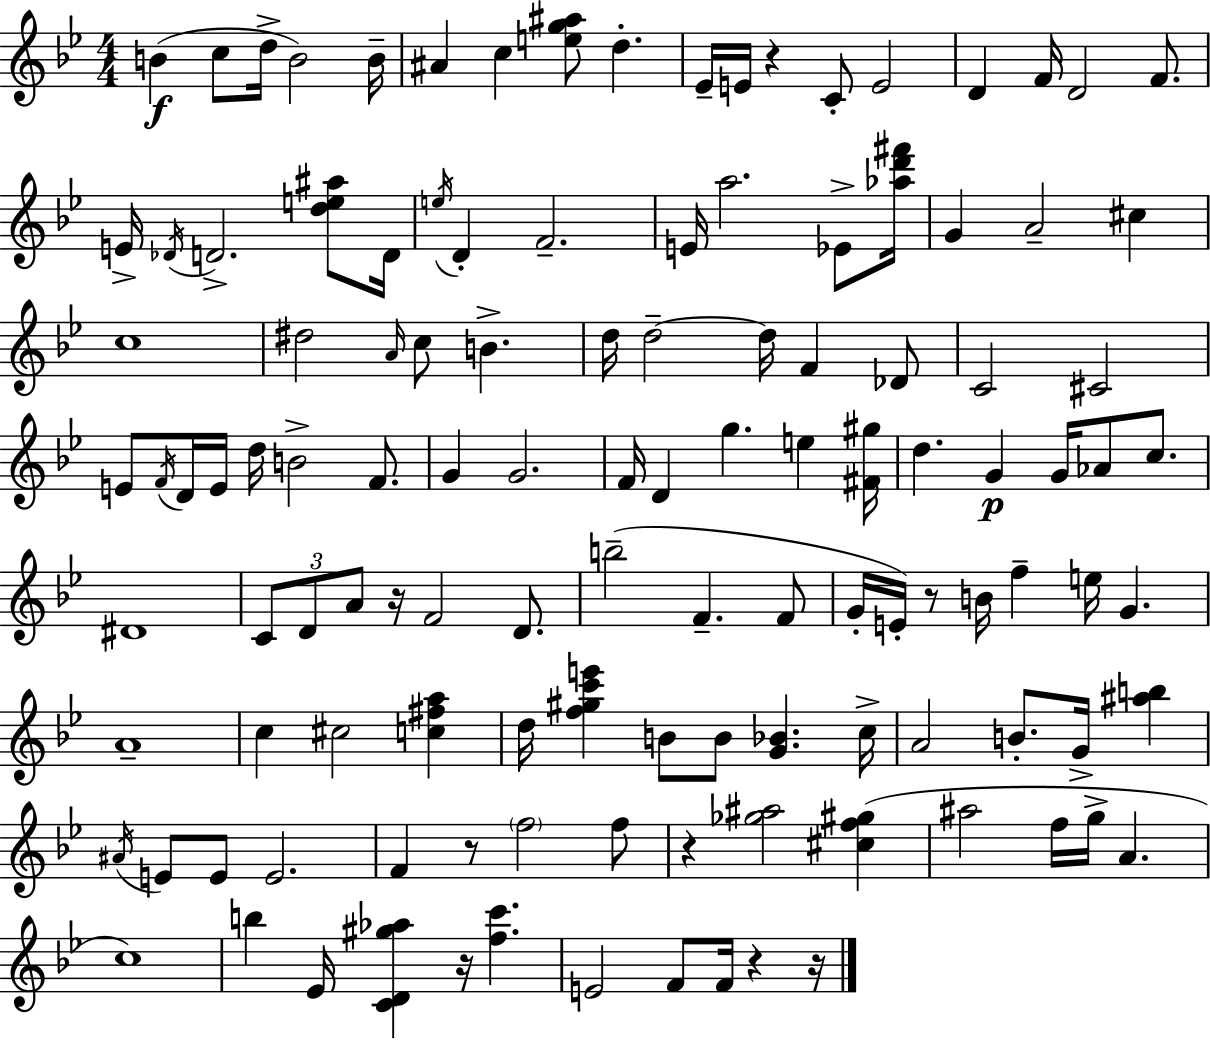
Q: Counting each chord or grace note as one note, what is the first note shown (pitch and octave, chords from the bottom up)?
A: B4